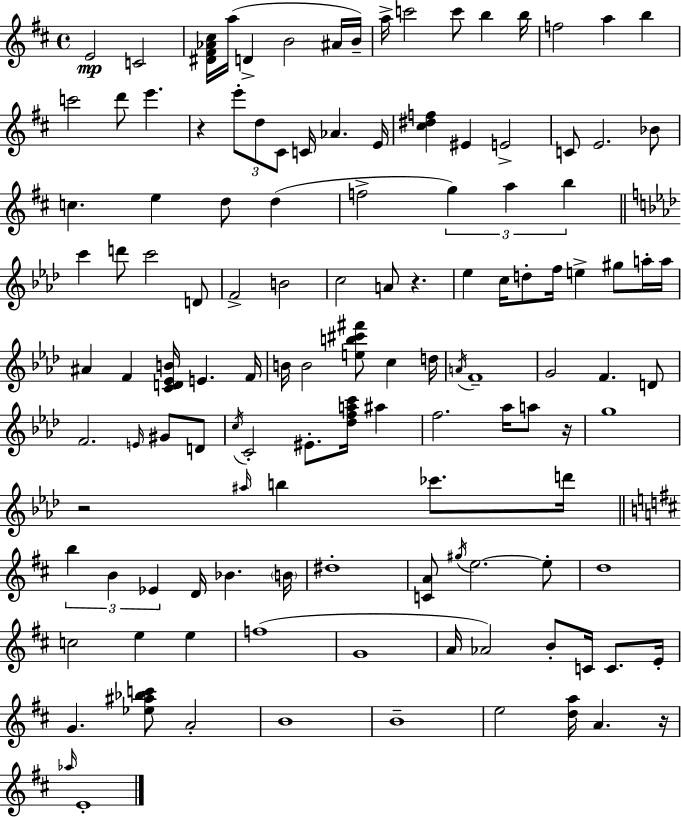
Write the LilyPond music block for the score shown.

{
  \clef treble
  \time 4/4
  \defaultTimeSignature
  \key d \major
  e'2\mp c'2 | <dis' fis' aes' cis''>16 a''16( d'4-> b'2 ais'16 b'16--) | a''16-> c'''2 c'''8 b''4 b''16 | f''2 a''4 b''4 | \break c'''2 d'''8 e'''4. | r4 \tuplet 3/2 { e'''8-. d''8 cis'8 } c'16 aes'4. e'16 | <cis'' dis'' f''>4 eis'4 e'2-> | c'8 e'2. bes'8 | \break c''4. e''4 d''8 d''4( | f''2-> \tuplet 3/2 { g''4) a''4 b''4 } | \bar "||" \break \key f \minor c'''4 d'''8 c'''2 d'8 | f'2-> b'2 | c''2 a'8 r4. | ees''4 c''16 d''8-. f''16 e''4-> gis''8 a''16-. a''16 | \break ais'4 f'4 <c' d' ees' b'>16 e'4. f'16 | b'16 b'2 <e'' b'' cis''' fis'''>8 c''4 d''16 | \acciaccatura { a'16 } f'1-- | g'2 f'4. d'8 | \break f'2. \grace { e'16 } gis'8 d'8 | \acciaccatura { c''16 } c'2-. eis'8.-. <des'' f'' a'' c'''>16 ais''4 | f''2. aes''16 a''8 r16 | g''1 | \break r2 \grace { ais''16 } b''4 ces'''8. d'''16 | \bar "||" \break \key d \major \tuplet 3/2 { b''4 b'4 ees'4 } d'16 bes'4. \parenthesize b'16 | dis''1-. | <c' a'>8 \acciaccatura { gis''16 } e''2.~ e''8-. | d''1 | \break c''2 e''4 e''4 | f''1( | g'1 | a'16 aes'2) b'8-. c'16 c'8. e'16-. | \break g'4. <ees'' ais'' bes'' c'''>8 a'2-. | b'1 | b'1-- | e''2 <d'' a''>16 a'4. r16 | \break \grace { aes''16 } e'1-. | \bar "|."
}